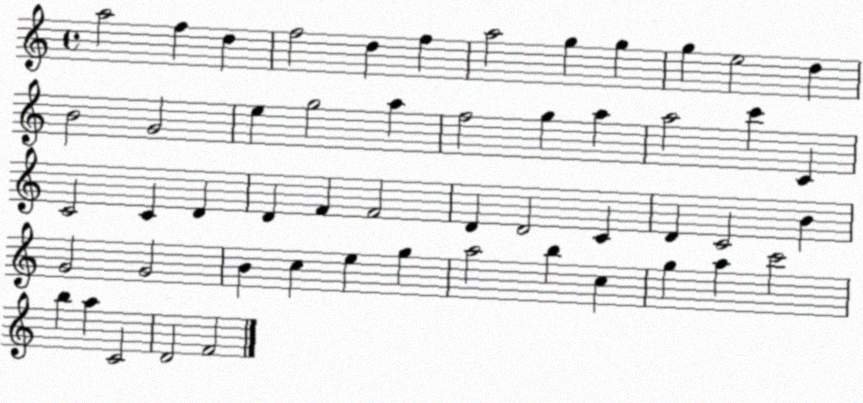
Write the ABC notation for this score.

X:1
T:
M:C
L:1/8
K:C
a4 f2 d2 | f4 d2 f2 | a4 g2 g2 | g2 e4 d2 |
B4 G4 | e2 g4 a2 | f4 g2 a2 | a4 c'2 C2 |
C4 C2 D2 | D2 F2 F4 | D2 D4 C2 | D2 C4 B2 |
G4 G4 | B2 c2 e2 g2 | a4 b2 c2 | g2 a2 c'4 |
b2 a2 C4 | D4 F4 |]